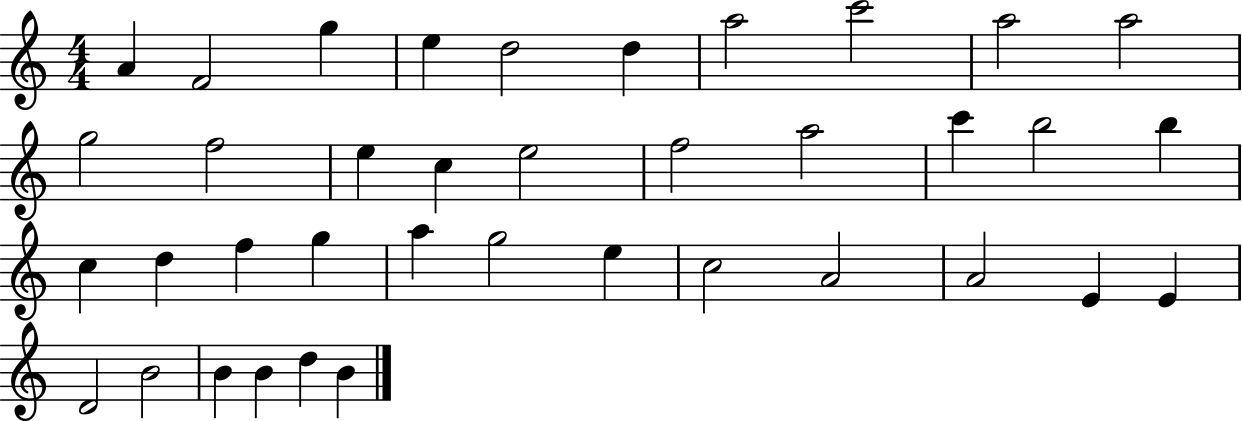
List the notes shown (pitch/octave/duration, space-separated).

A4/q F4/h G5/q E5/q D5/h D5/q A5/h C6/h A5/h A5/h G5/h F5/h E5/q C5/q E5/h F5/h A5/h C6/q B5/h B5/q C5/q D5/q F5/q G5/q A5/q G5/h E5/q C5/h A4/h A4/h E4/q E4/q D4/h B4/h B4/q B4/q D5/q B4/q